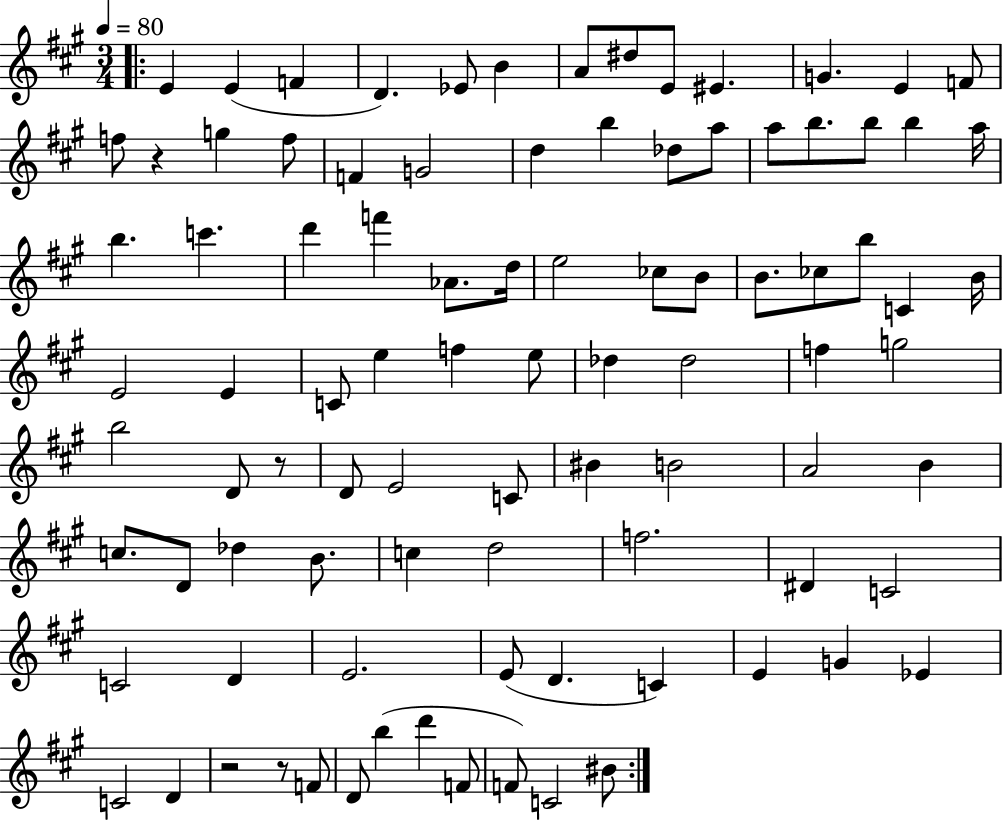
{
  \clef treble
  \numericTimeSignature
  \time 3/4
  \key a \major
  \tempo 4 = 80
  \repeat volta 2 { \bar ".|:" e'4 e'4( f'4 | d'4.) ees'8 b'4 | a'8 dis''8 e'8 eis'4. | g'4. e'4 f'8 | \break f''8 r4 g''4 f''8 | f'4 g'2 | d''4 b''4 des''8 a''8 | a''8 b''8. b''8 b''4 a''16 | \break b''4. c'''4. | d'''4 f'''4 aes'8. d''16 | e''2 ces''8 b'8 | b'8. ces''8 b''8 c'4 b'16 | \break e'2 e'4 | c'8 e''4 f''4 e''8 | des''4 des''2 | f''4 g''2 | \break b''2 d'8 r8 | d'8 e'2 c'8 | bis'4 b'2 | a'2 b'4 | \break c''8. d'8 des''4 b'8. | c''4 d''2 | f''2. | dis'4 c'2 | \break c'2 d'4 | e'2. | e'8( d'4. c'4) | e'4 g'4 ees'4 | \break c'2 d'4 | r2 r8 f'8 | d'8 b''4( d'''4 f'8 | f'8) c'2 bis'8 | \break }
}